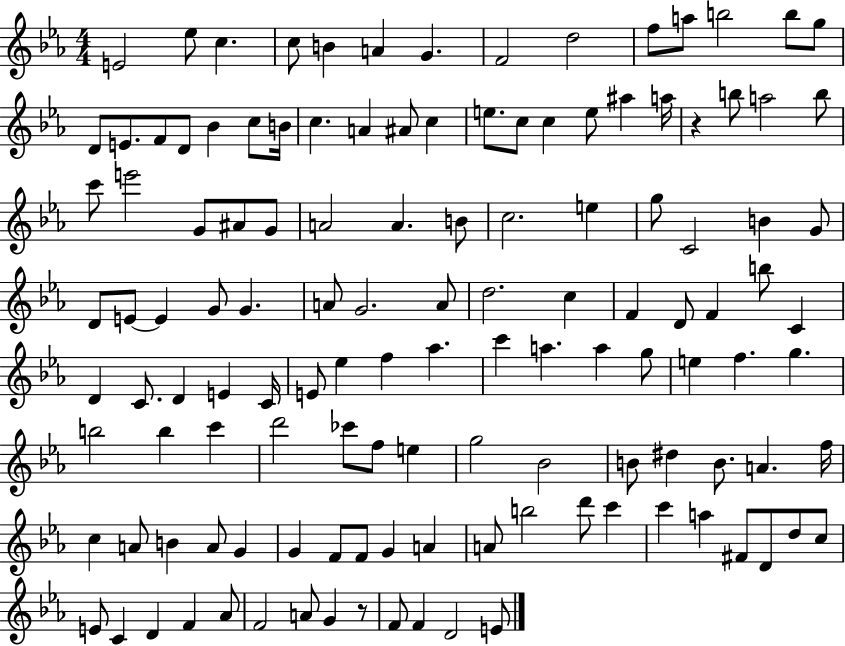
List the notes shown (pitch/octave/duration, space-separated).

E4/h Eb5/e C5/q. C5/e B4/q A4/q G4/q. F4/h D5/h F5/e A5/e B5/h B5/e G5/e D4/e E4/e. F4/e D4/e Bb4/q C5/e B4/s C5/q. A4/q A#4/e C5/q E5/e. C5/e C5/q E5/e A#5/q A5/s R/q B5/e A5/h B5/e C6/e E6/h G4/e A#4/e G4/e A4/h A4/q. B4/e C5/h. E5/q G5/e C4/h B4/q G4/e D4/e E4/e E4/q G4/e G4/q. A4/e G4/h. A4/e D5/h. C5/q F4/q D4/e F4/q B5/e C4/q D4/q C4/e. D4/q E4/q C4/s E4/e Eb5/q F5/q Ab5/q. C6/q A5/q. A5/q G5/e E5/q F5/q. G5/q. B5/h B5/q C6/q D6/h Cb6/e F5/e E5/q G5/h Bb4/h B4/e D#5/q B4/e. A4/q. F5/s C5/q A4/e B4/q A4/e G4/q G4/q F4/e F4/e G4/q A4/q A4/e B5/h D6/e C6/q C6/q A5/q F#4/e D4/e D5/e C5/e E4/e C4/q D4/q F4/q Ab4/e F4/h A4/e G4/q R/e F4/e F4/q D4/h E4/e